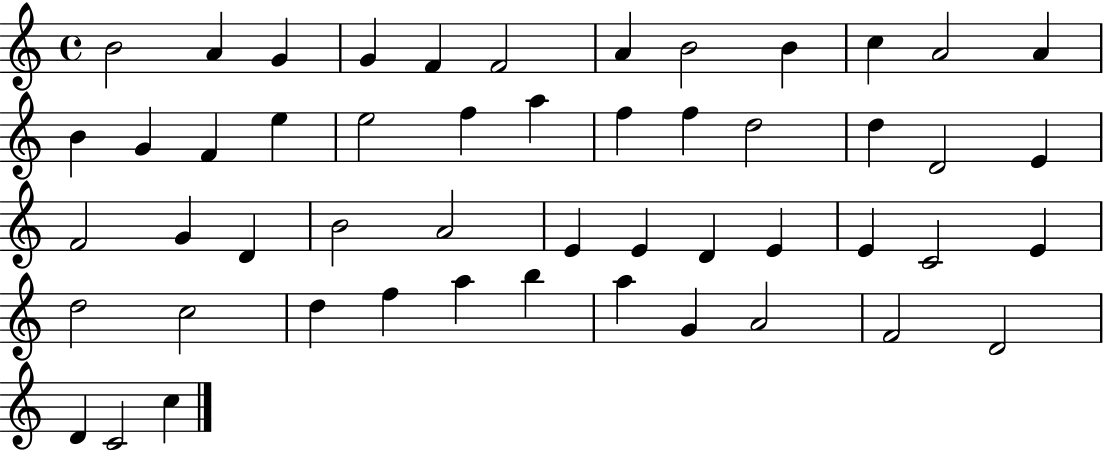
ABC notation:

X:1
T:
M:C
L:1/8
K:C
B4 A2 G2 | G2 F2 F4 | A2 B4 B2 | c2 A4 A2 |
B2 G2 F2 e2 | e4 f2 a2 | f2 f2 d4 | d2 D4 E2 |
F4 G2 D2 | B4 A4 | E2 E2 D2 E2 | E2 C4 E2 |
d4 c4 | d2 f2 a2 b2 | a2 G2 A4 | F4 D4 |
D2 C4 c2 |]